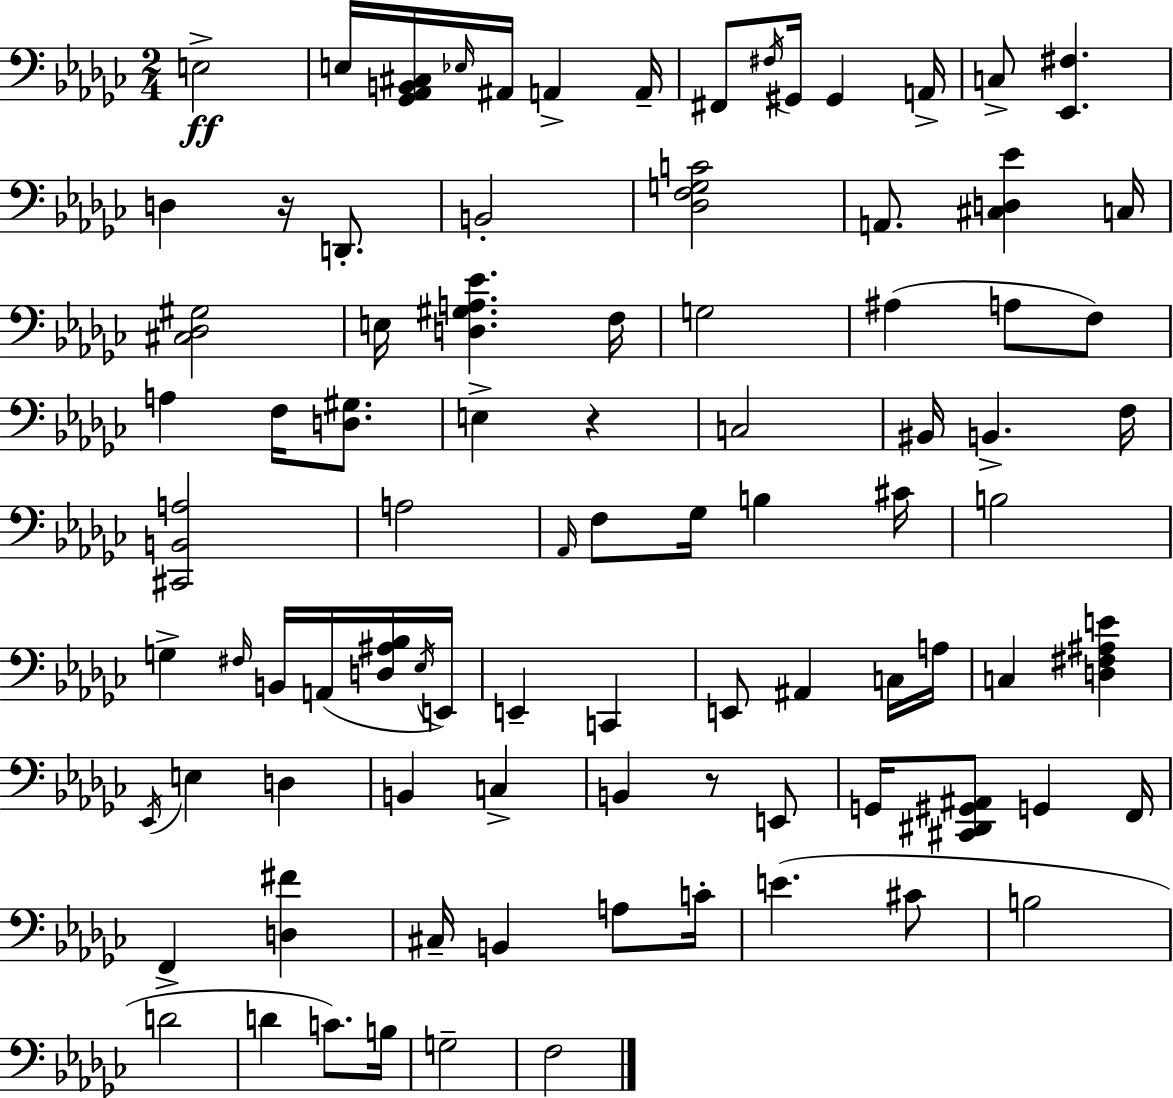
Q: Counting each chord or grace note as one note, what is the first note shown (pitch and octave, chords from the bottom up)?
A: E3